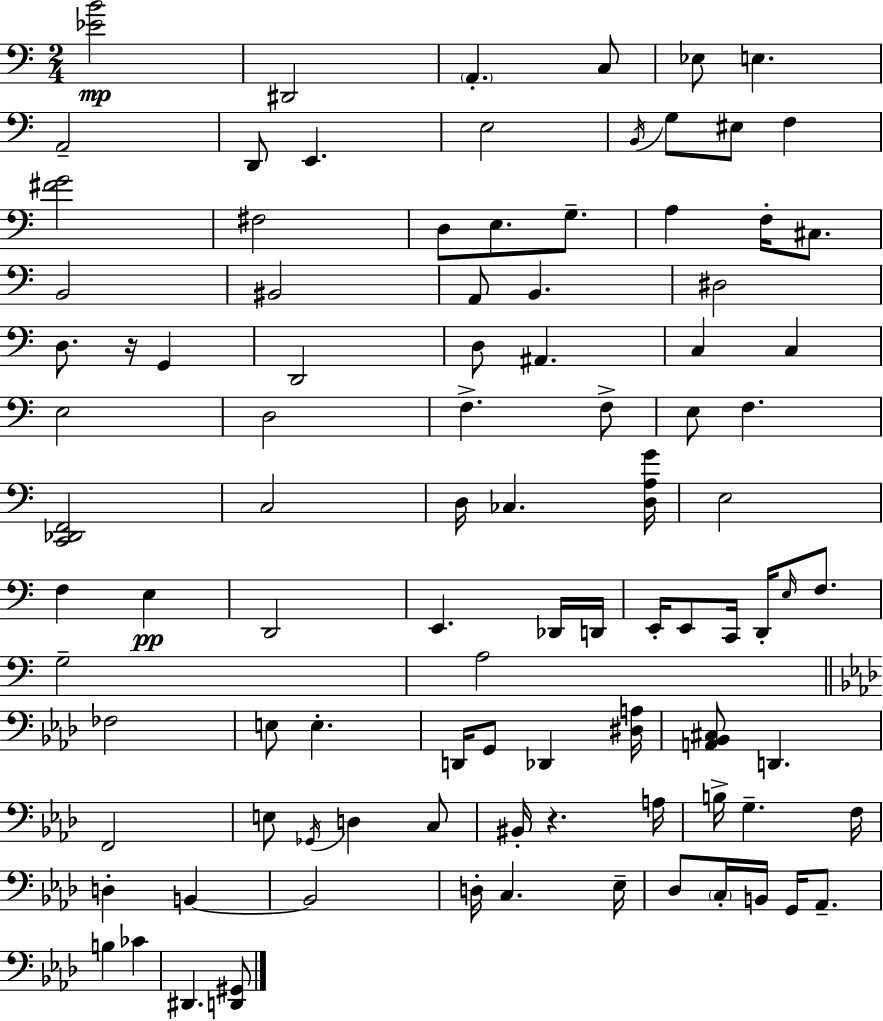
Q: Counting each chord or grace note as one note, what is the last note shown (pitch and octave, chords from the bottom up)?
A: [D2,G#2]